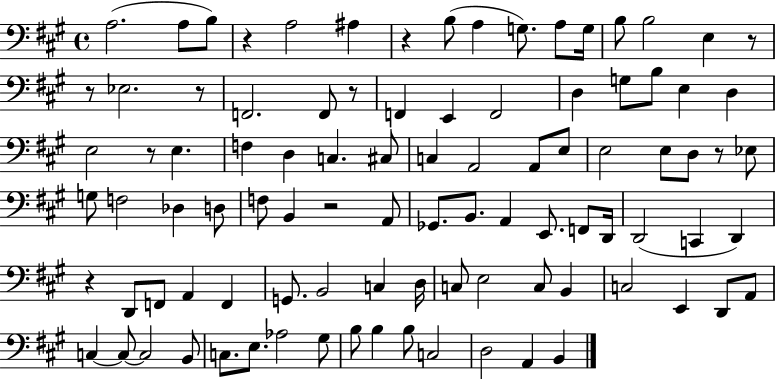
X:1
T:
M:C
L:1/8
K:A clef=bass
(A,6 A, B,) | z2 A,4 ^A,2 | z2 (B, A,2 =G,3/2) A, =G,/2 | B, B,4 E,2 z |
z _E,6 z | =F,,6 =F,, z | =F,,2 E,,2 =F,,4 | D,2 =G, B, E,2 D,2 |
E,4 z E,3 | =F,2 D,2 =C,3 ^C, | =C,2 A,,4 A,, E, | E,4 E, D, z _E, |
=G, =F,4 _D,2 =D, | =F, B,,2 z4 A,, | _G,,3/2 B,,3/2 A,,2 E,,3/2 =F,, D,,/2 | (D,,4 =C,,2 D,,2) |
z2 D,, =F,, A,,2 =F,,2 | =G,,3/2 B,,4 =C,2 D,/2 | =C, E,4 =C, B,,2 | =C,4 E,,2 D,, A,, |
=C,2- =C,- =C,4 B,, | =C,3/2 E,3/2 _A,4 G, | B, B,2 B, =C,4 | D,4 A,,2 B,,2 |]